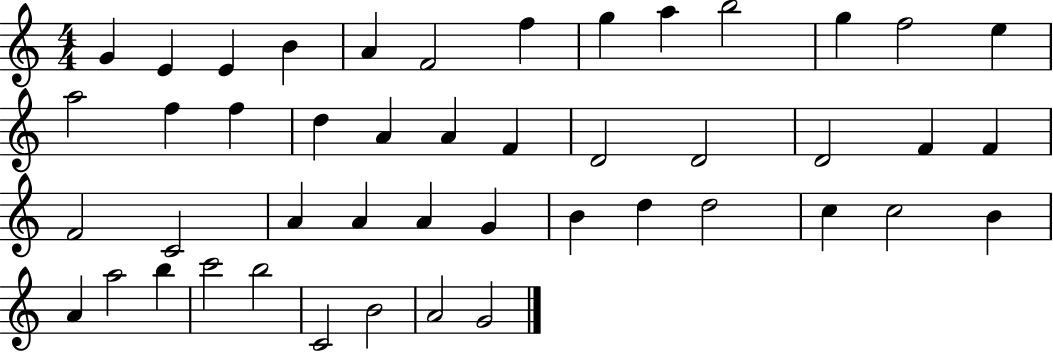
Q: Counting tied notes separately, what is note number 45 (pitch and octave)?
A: A4